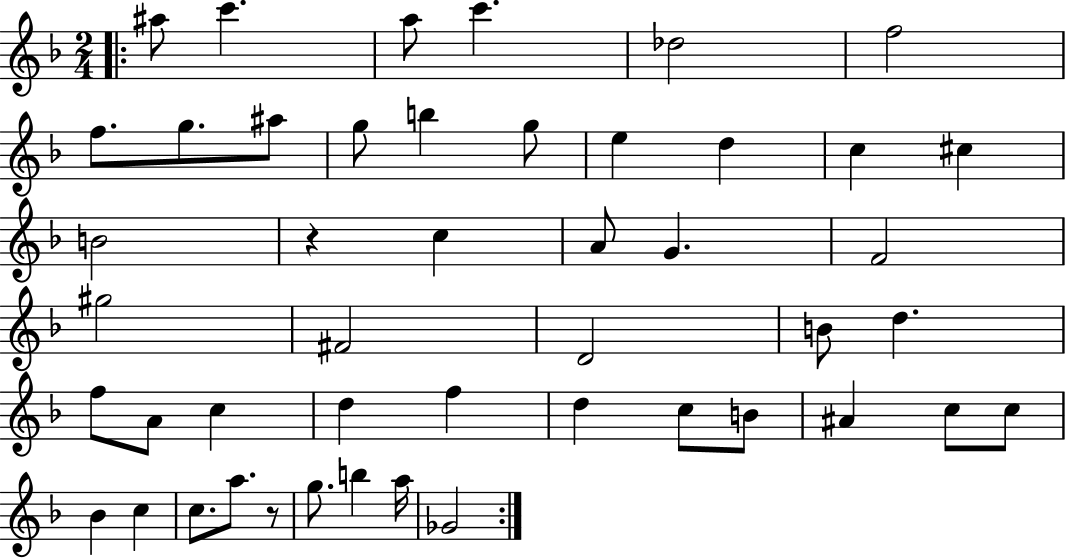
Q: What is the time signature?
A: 2/4